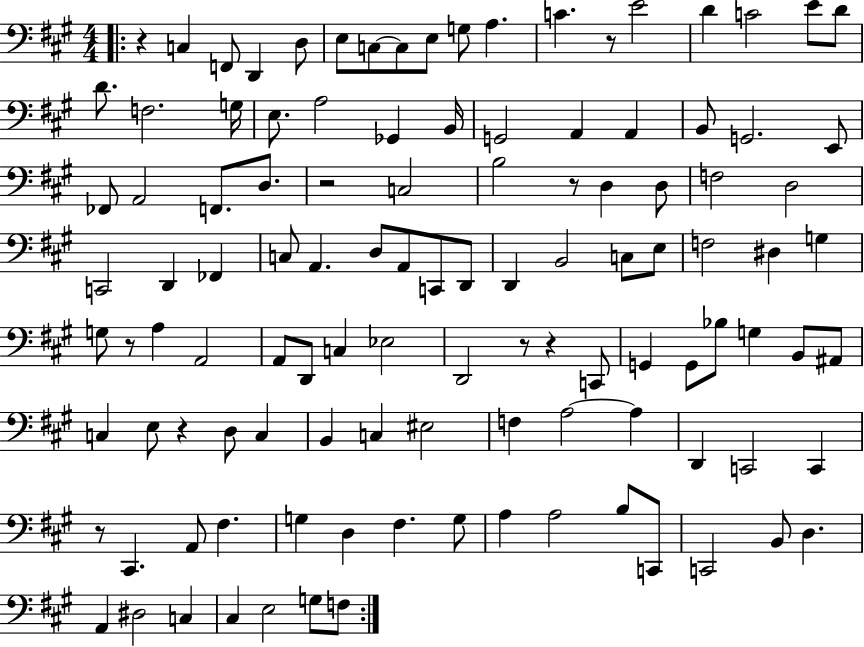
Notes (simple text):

R/q C3/q F2/e D2/q D3/e E3/e C3/e C3/e E3/e G3/e A3/q. C4/q. R/e E4/h D4/q C4/h E4/e D4/e D4/e. F3/h. G3/s E3/e. A3/h Gb2/q B2/s G2/h A2/q A2/q B2/e G2/h. E2/e Fb2/e A2/h F2/e. D3/e. R/h C3/h B3/h R/e D3/q D3/e F3/h D3/h C2/h D2/q Fb2/q C3/e A2/q. D3/e A2/e C2/e D2/e D2/q B2/h C3/e E3/e F3/h D#3/q G3/q G3/e R/e A3/q A2/h A2/e D2/e C3/q Eb3/h D2/h R/e R/q C2/e G2/q G2/e Bb3/e G3/q B2/e A#2/e C3/q E3/e R/q D3/e C3/q B2/q C3/q E#3/h F3/q A3/h A3/q D2/q C2/h C2/q R/e C#2/q. A2/e F#3/q. G3/q D3/q F#3/q. G3/e A3/q A3/h B3/e C2/e C2/h B2/e D3/q. A2/q D#3/h C3/q C#3/q E3/h G3/e F3/e